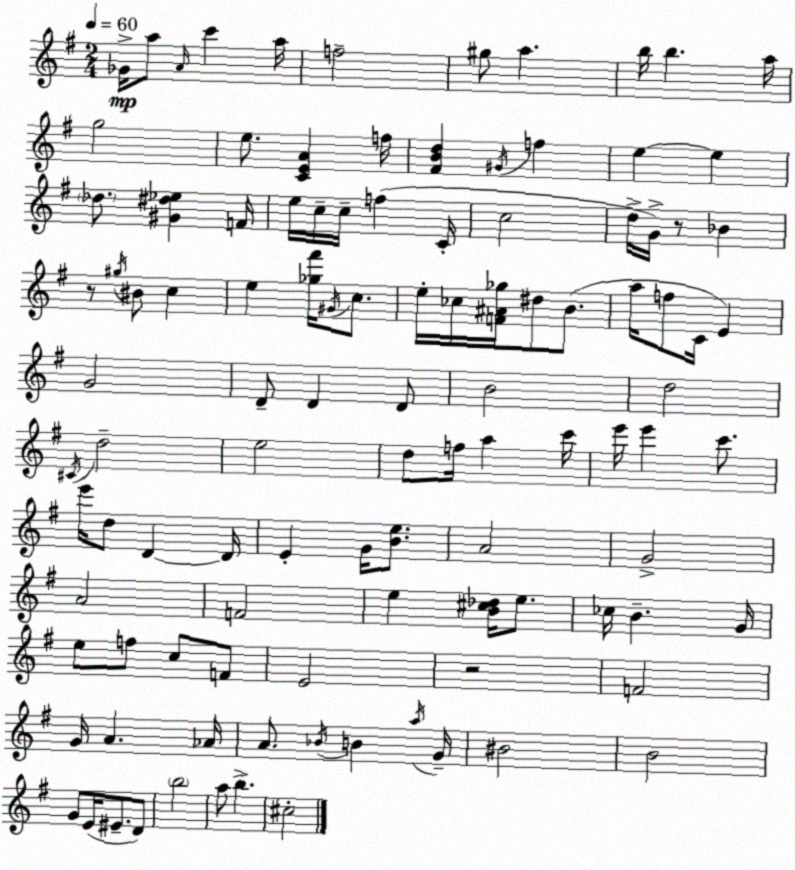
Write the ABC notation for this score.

X:1
T:
M:2/4
L:1/8
Q:1/4=60
K:Em
!mp!!accent!_G/2 a {A/2} c'2 a/2 | !tenuto!=f4 | ^g a3 | b/2 b3 a/2 |
g4 | e3/2 [CEA]2 =f/2 | [FBd]2 {/^G/2} =f2 | e2- e2 |
_d3/2 [^G^d_e]2 =F/2 | e/2 !tenuto!c/2 !tenuto!c/2 (=f2 .C/2 | c4 | !accent!d/2 !accent!G/2) z _B2 |
z {/^g/2} ^B c2 | e2 [_gf']/2 {/^G/2} c3/2 | .e/2 _c/2 [=F^A_g]/2 ^d (B3/2 | a/2 =f C/2 E2) |
G4 | !tenuto!D D2 D | B4 | d4 |
{/^C/2} !tenuto!d4 | e4 | d =f/2 a2 c'/2 | e'/2 e'2 c'3/2 |
e'/2 d D2- D/2 | .E2 G/2 [Be]3/2 | A4 | !accent!G4 |
A4 | =F4 | e2 [B^c_d]/2 e3/2 | _c/2 !tenuto!B3 G/2 |
e =f c =F | E4 | z4 | =F4 |
G/2 A3 _A/2 | A3/2 {/_B/2} =B2 {/a/2} !tenuto!G/2 | ^B4 | B4 |
G (E/2 !tenuto!^E3/2 D) | b4 | a !accent!b3 | .^c4 |]